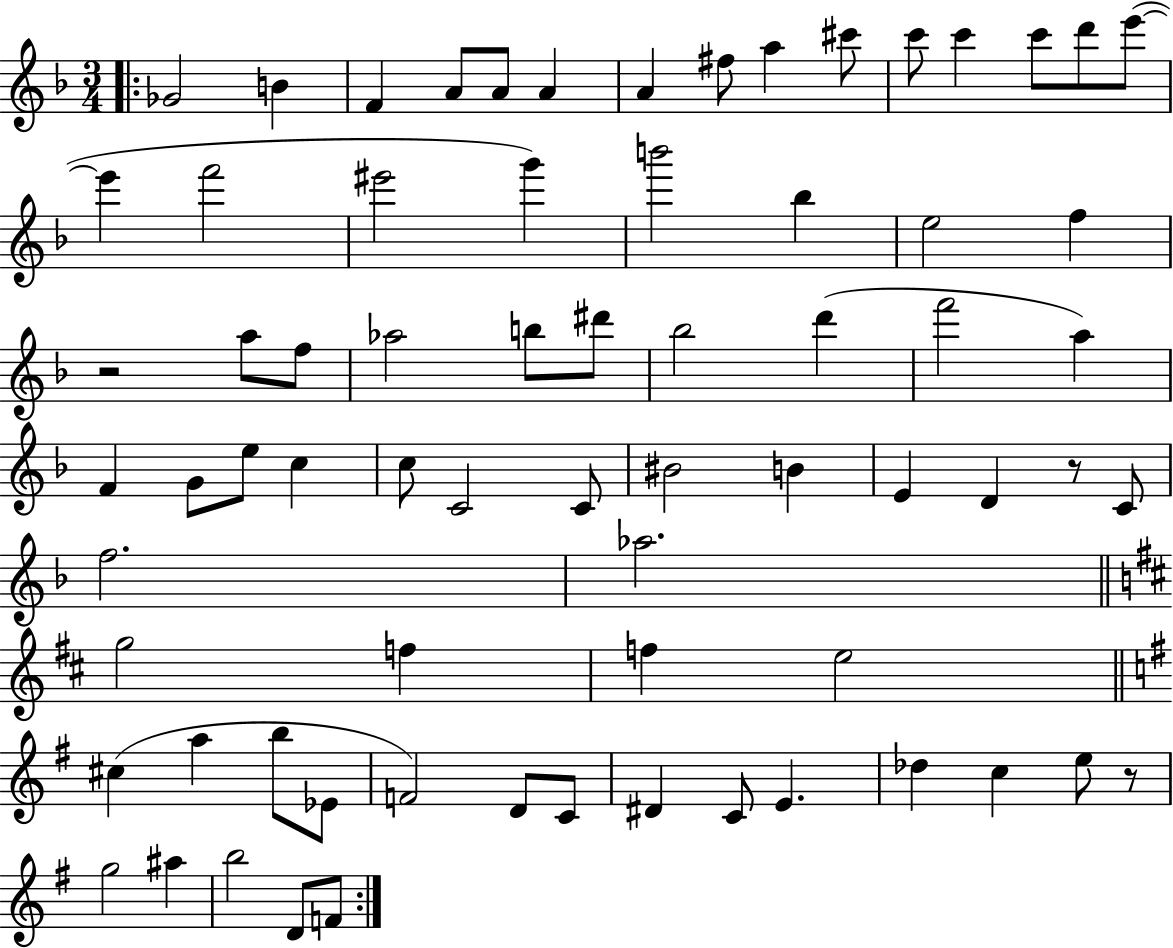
{
  \clef treble
  \numericTimeSignature
  \time 3/4
  \key f \major
  \repeat volta 2 { \bar ".|:" ges'2 b'4 | f'4 a'8 a'8 a'4 | a'4 fis''8 a''4 cis'''8 | c'''8 c'''4 c'''8 d'''8 e'''8~( | \break e'''4 f'''2 | eis'''2 g'''4) | b'''2 bes''4 | e''2 f''4 | \break r2 a''8 f''8 | aes''2 b''8 dis'''8 | bes''2 d'''4( | f'''2 a''4) | \break f'4 g'8 e''8 c''4 | c''8 c'2 c'8 | bis'2 b'4 | e'4 d'4 r8 c'8 | \break f''2. | aes''2. | \bar "||" \break \key d \major g''2 f''4 | f''4 e''2 | \bar "||" \break \key g \major cis''4( a''4 b''8 ees'8 | f'2) d'8 c'8 | dis'4 c'8 e'4. | des''4 c''4 e''8 r8 | \break g''2 ais''4 | b''2 d'8 f'8 | }
}